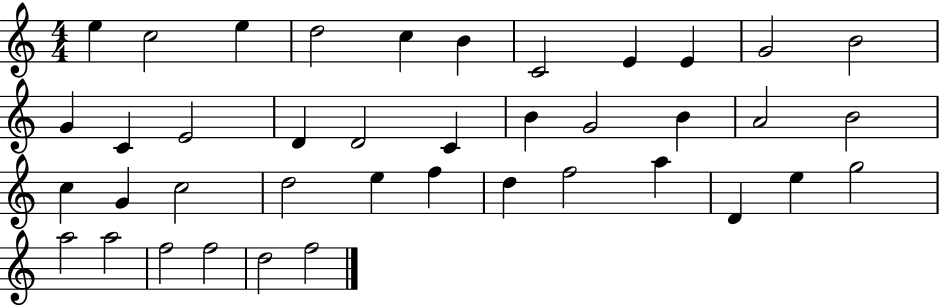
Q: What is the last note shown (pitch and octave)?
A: F5